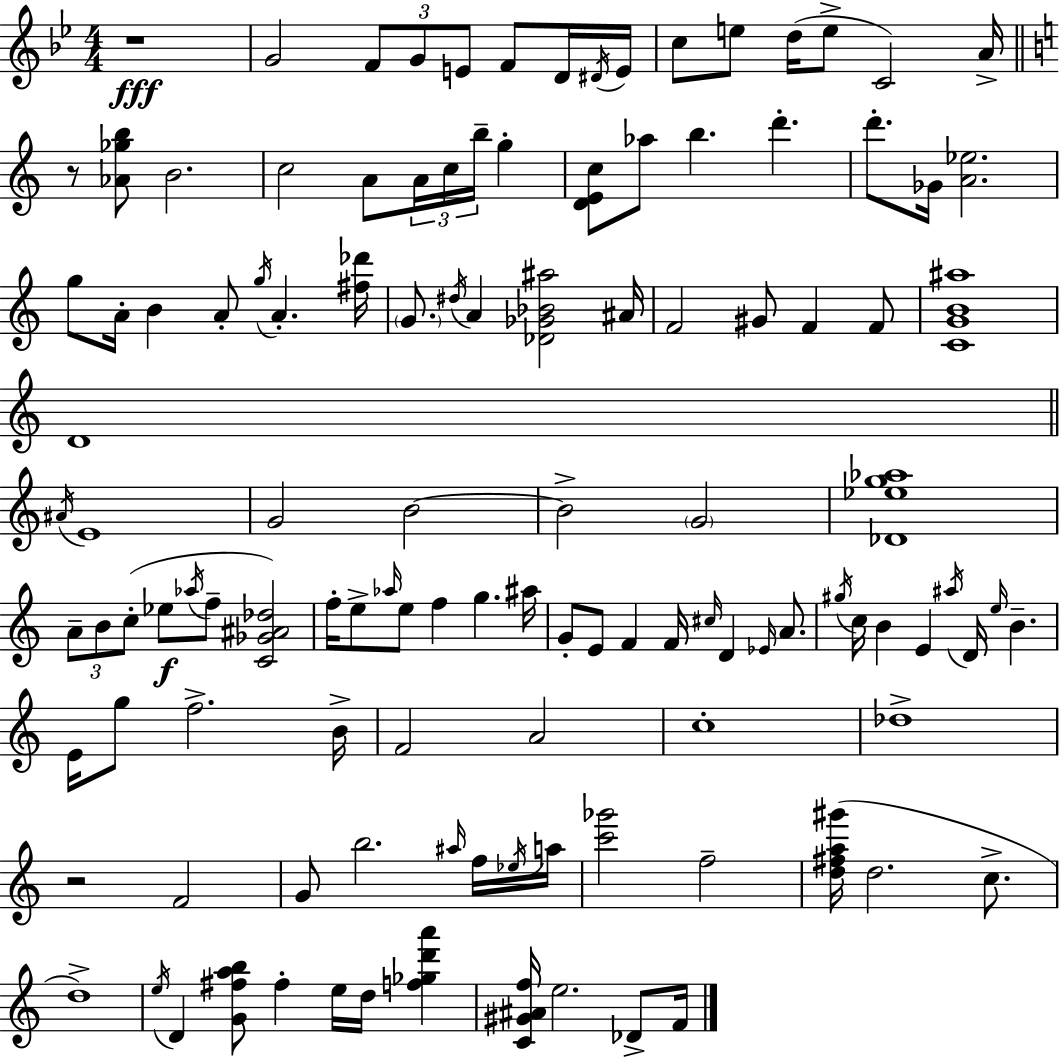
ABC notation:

X:1
T:
M:4/4
L:1/8
K:Gm
!fff!z8 | G4 (3F G =E F D/2 {/^D/2} =E/2 | c =e (d/2 !accent!=e C4) !accent!A/2 ||
K:C
z [_A_gb] B6 | c4 A (3A/2 c/2 !tenuto!b/2 .g2 | [DEc] _a b3 .d'3 | .d'3/2 _G/2 [A_e]6 |
g .A/2 B2 .A {/g/2} .A3 [^f_d']/2 | G3/2 {/^d/2} A2 [_D_G_B^a]4 ^A/2 | F4 ^G F2 F | [CGB^a]8 |
D8 ||
K:C
{/^A/2} E8 | G4 B4- | !accent!B4 G4 | [_D_eg_a]8 |
(3!tenuto!A B (.c !f!_e {/_a/2} !tenuto!f [C_G^A_d]4) | .f/2 !accent!e {_a/2} e f2 g3 ^a/2 | .G E F2 F/2 {^c/2} D2 {_E/2} A3/2 | {/^g/2} c/2 B2 E2 {/^a/2} D/2 {e/2} !tenuto!B3 |
E/2 g !accent!f6 !accent!B/2 | F4 A4 | .c8 | !accent!_d8 |
z4 F4 | G b6 {^a/2} f/2 {/_e/2} =a/2 | [c'_g']4 !tenuto!f4 | ([d^fa^g']/2 d6 !accent!c3/2 |
!accent!d8) | {/e/2} D2 [G^fab] .^f2 e/2 d/2 [=f_gd'a']2 | [C^G^Af]/2 e6 !accent!_D F/2 |]